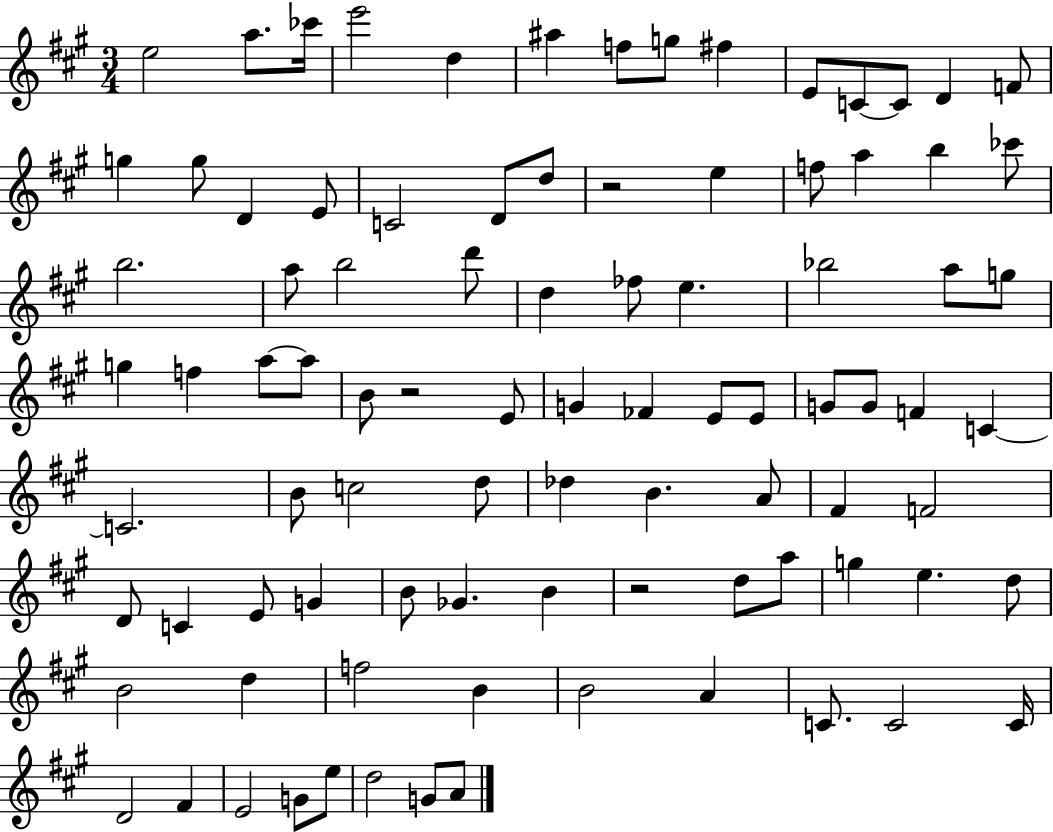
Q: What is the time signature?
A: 3/4